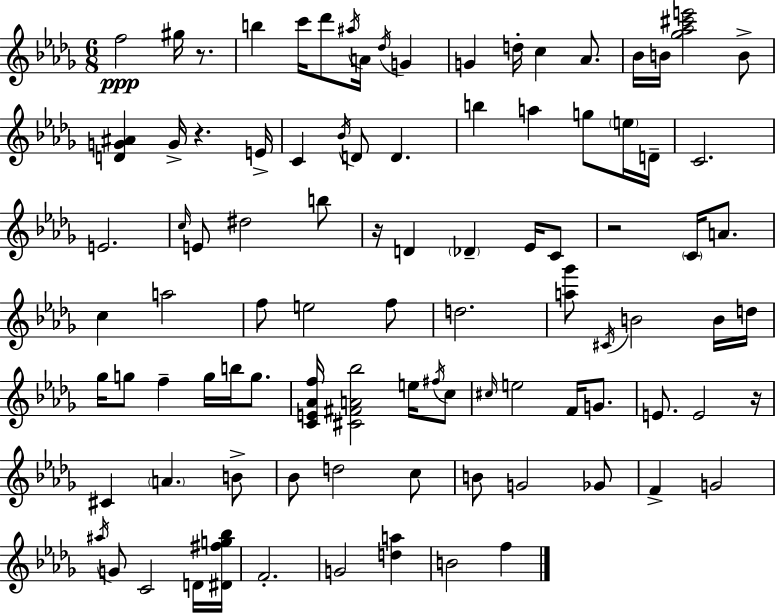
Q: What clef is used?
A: treble